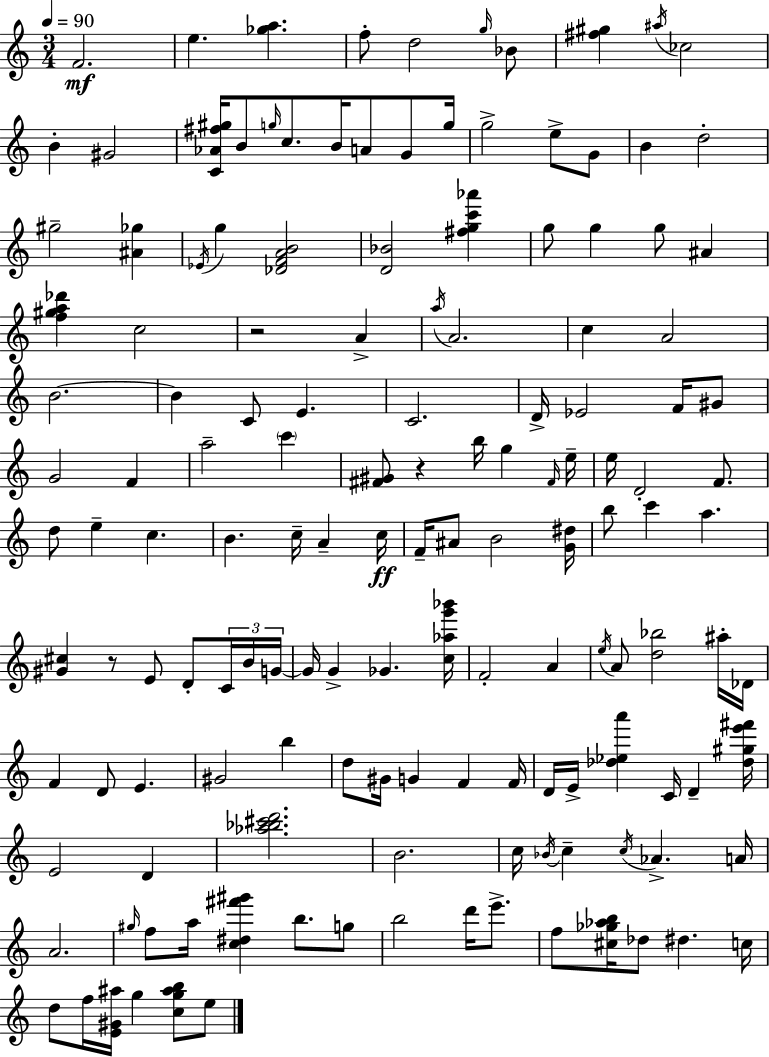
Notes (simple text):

F4/h. E5/q. [Gb5,A5]/q. F5/e D5/h {G5/s} Bb4/e [F#5,G#5]/q {A#5/s} Cb5/h B4/q G#4/h [C4,Ab4,F#5,G#5]/s B4/e {G5/s} C5/e. B4/s A4/e G4/e G5/s G5/h E5/e G4/e B4/q D5/h G#5/h [A#4,Gb5]/q {Eb4/s} G5/q [Db4,F4,A4,B4]/h [D4,Bb4]/h [F#5,G5,C6,Ab6]/q G5/e G5/q G5/e A#4/q [F5,G#5,A5,Db6]/q C5/h R/h A4/q {A5/s} A4/h. C5/q A4/h B4/h. B4/q C4/e E4/q. C4/h. D4/s Eb4/h F4/s G#4/e G4/h F4/q A5/h C6/q [F#4,G#4]/e R/q B5/s G5/q {F#4/s} E5/s E5/s D4/h F4/e. D5/e E5/q C5/q. B4/q. C5/s A4/q C5/s F4/s A#4/e B4/h [G4,D#5]/s B5/e C6/q A5/q. [G#4,C#5]/q R/e E4/e D4/e 3(C4/s B4/s G4/s) G4/s G4/q Gb4/q. [C5,Ab5,G6,Bb6]/s F4/h A4/q {E5/s} A4/e [D5,Bb5]/h A#5/s Db4/s F4/q D4/e E4/q. G#4/h B5/q D5/e G#4/s G4/q F4/q F4/s D4/s E4/s [Db5,Eb5,A6]/q C4/s D4/q [Db5,G#5,E6,F#6]/s E4/h D4/q [Ab5,Bb5,C#6,D6]/h. B4/h. C5/s {Bb4/s} C5/q {C5/s} Ab4/q. A4/s A4/h. {G#5/s} F5/e A5/s [C5,D#5,F#6,G#6]/q B5/e. G5/e B5/h D6/s E6/e. F5/e [C#5,Gb5,Ab5,B5]/s Db5/e D#5/q. C5/s D5/e F5/s [E4,G#4,A#5]/s G5/q [C5,G5,A#5,B5]/e E5/e